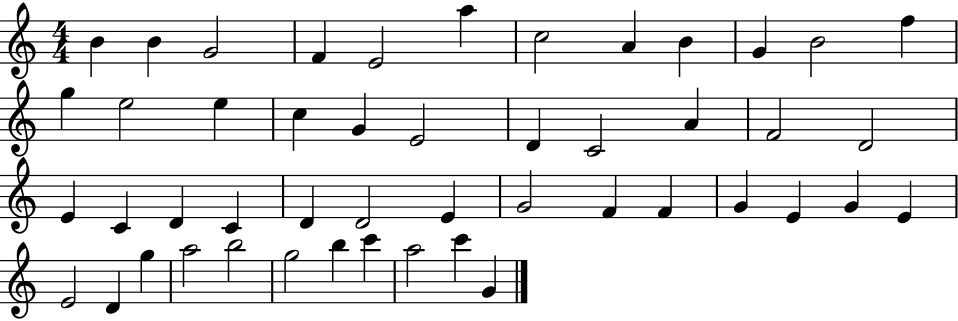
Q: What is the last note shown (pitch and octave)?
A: G4